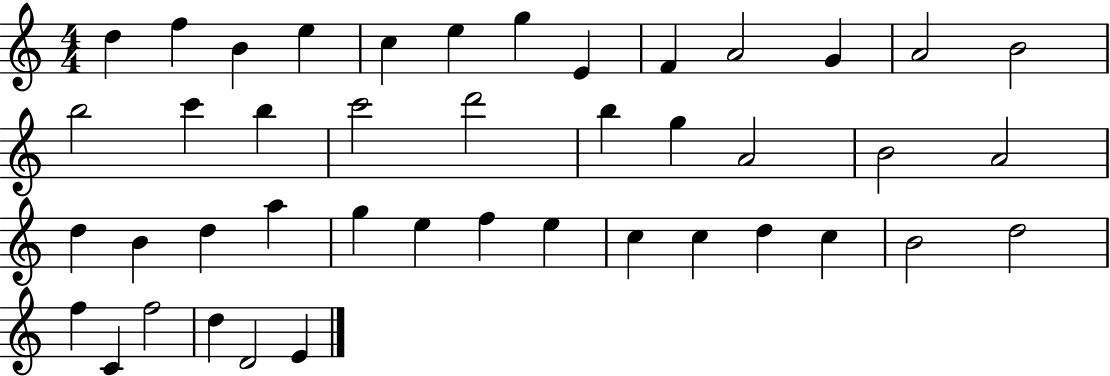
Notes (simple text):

D5/q F5/q B4/q E5/q C5/q E5/q G5/q E4/q F4/q A4/h G4/q A4/h B4/h B5/h C6/q B5/q C6/h D6/h B5/q G5/q A4/h B4/h A4/h D5/q B4/q D5/q A5/q G5/q E5/q F5/q E5/q C5/q C5/q D5/q C5/q B4/h D5/h F5/q C4/q F5/h D5/q D4/h E4/q